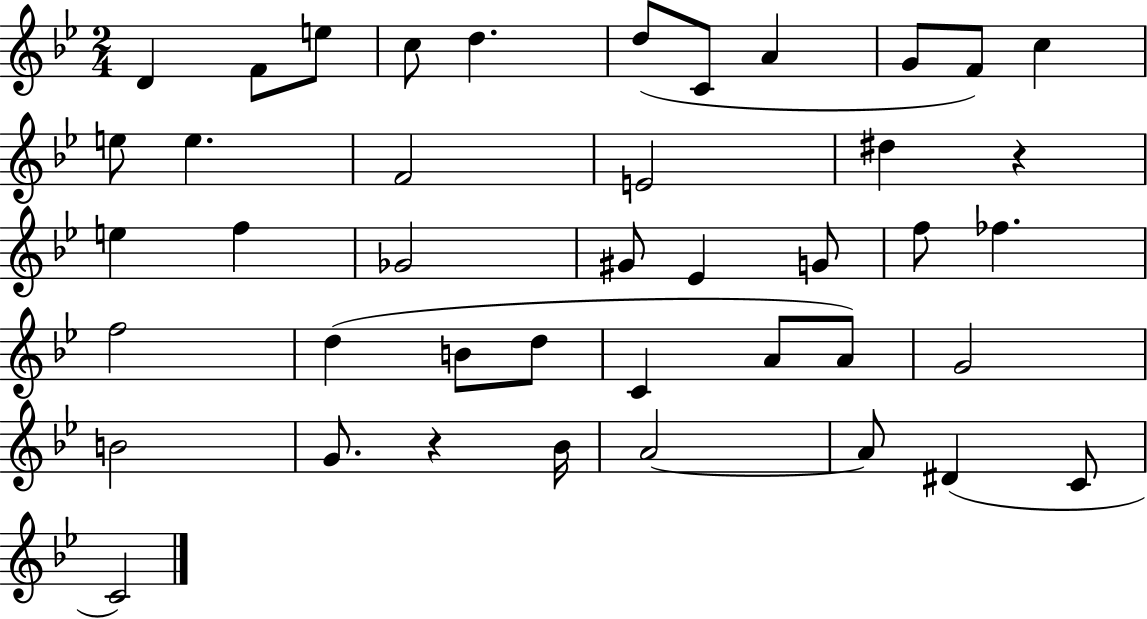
X:1
T:
M:2/4
L:1/8
K:Bb
D2 F =e | c d3 | (d C A2 | G F) c2 |
=e =e3 | F4 | =E4 | ^d2 z2 |
=e2 f2 | _G4 | ^G E2 =G | f _f3 |
f4 | (d2 =B d | C2 A A) | G4 |
=B4 | G3/2 z2 B/2 | A4- | A (^D2 C |
C4) |]